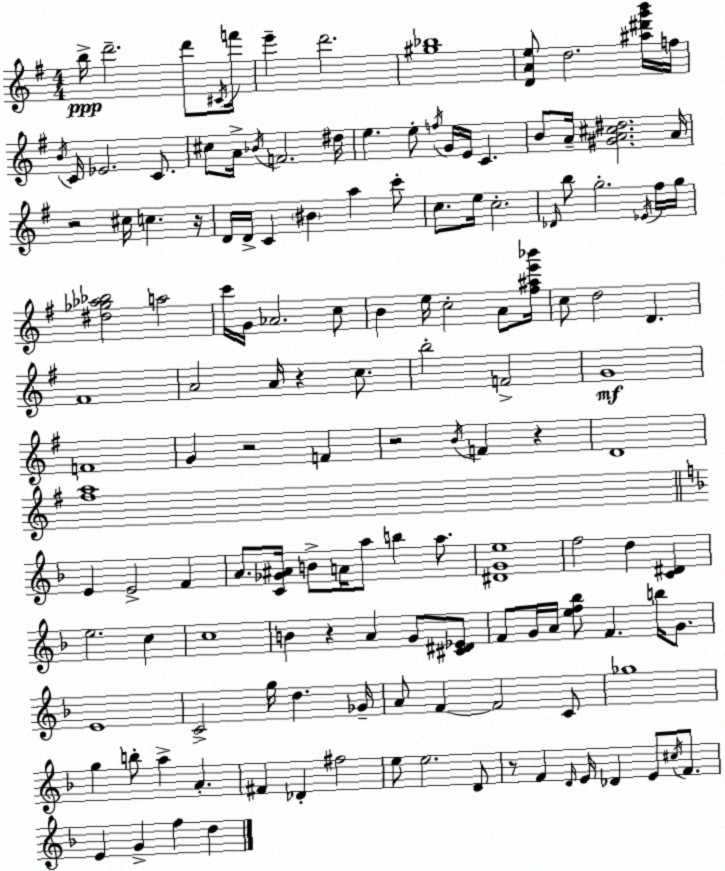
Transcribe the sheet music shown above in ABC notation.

X:1
T:
M:4/4
L:1/8
K:Em
!ppp!!accent!b/2 !tenuto!d'6 d' {/^C/2} =f'/2 | !tenuto!e'2 d'6 | [^g_b]8 | [DAe] d6 [^a^d'g'b']/2 =f/2 |
{/B/2} C/2 _E6 C3/2 | ^c !accent!A/2 {/_B/2} =F6 ^d/2 | e3 .e {/=f/2} G/2 E/2 C3 | B !tenuto!A/2 [^GA^c^d]6 A/2 |
z4 ^c/2 =c3 z/2 | D/2 !accent!D/2 C2 ^B2 a2 .c' | c3/2 e/2 .c6 | {_D/2} b .g6 {/_E/2} f/2 g/2 |
[^d_g_a_b]4 =a4 | c'/2 G/2 _A6 c | B2 e/2 .c4 A [f^ae'_b']/2 | c d4 D3 |
F8 | A4 A/2 z2 c3/2 | .b4 !accent!=F4 | !mf!G8 |
=F8 | G2 z4 =F2 | z4 {/B/2} =F2 z2 | D8 |
[fa]8 ||
K:F
E2 !accent!E4 F2 | A3/2 [C_G^A]/2 !accent!=B =A/2 =a =b2 =a3/2 | [^DGe]8 | f4 d2 [C^D]2 |
e6 c2 | c8 | =B2 z2 A2 G [^C^D_E] | F G/2 A/2 [efb] F3 =b/2 G3/2 |
E8 | !accent!C4 g/2 d3 !tenuto!_G/2 | A F2- F4 C | _g8 |
g2 .=b !accent!a2 .A3 | ^F2 ._D2 ^f4 | e e6 D | z F2 {D/2} E/2 _D2 E {/^c/2} F3/2 |
E2 !accent!G2 f2 d2 |]